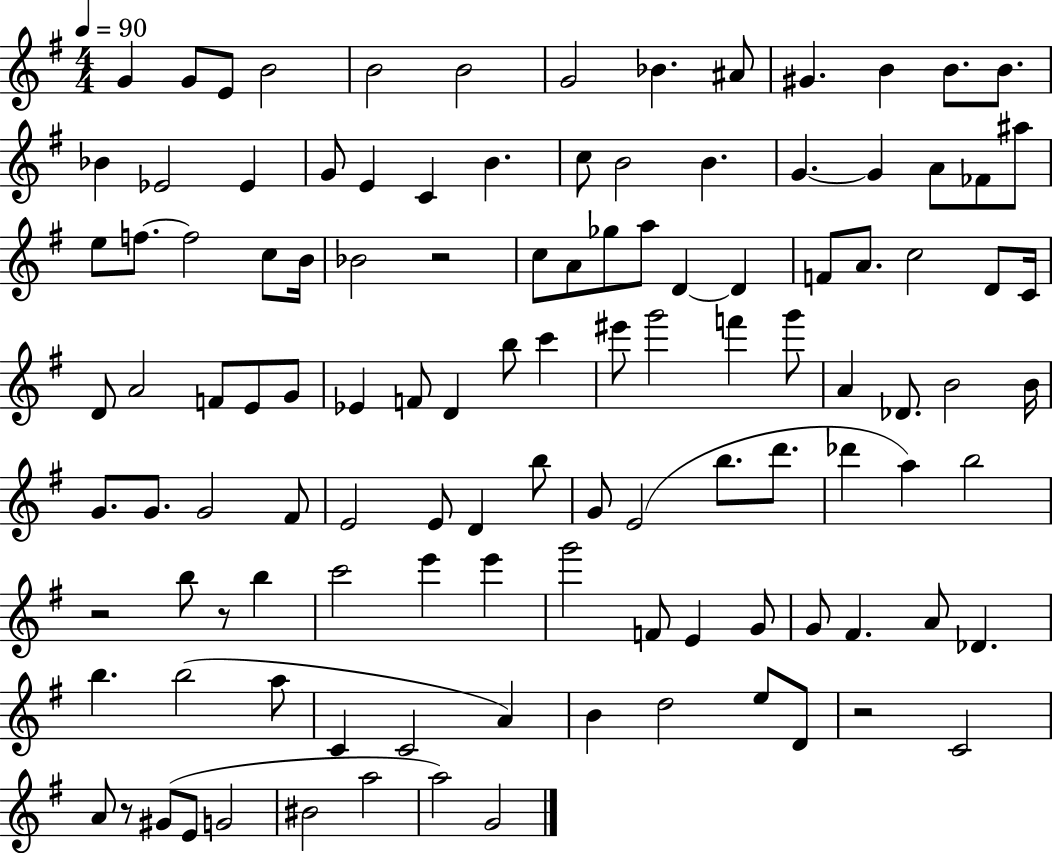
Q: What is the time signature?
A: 4/4